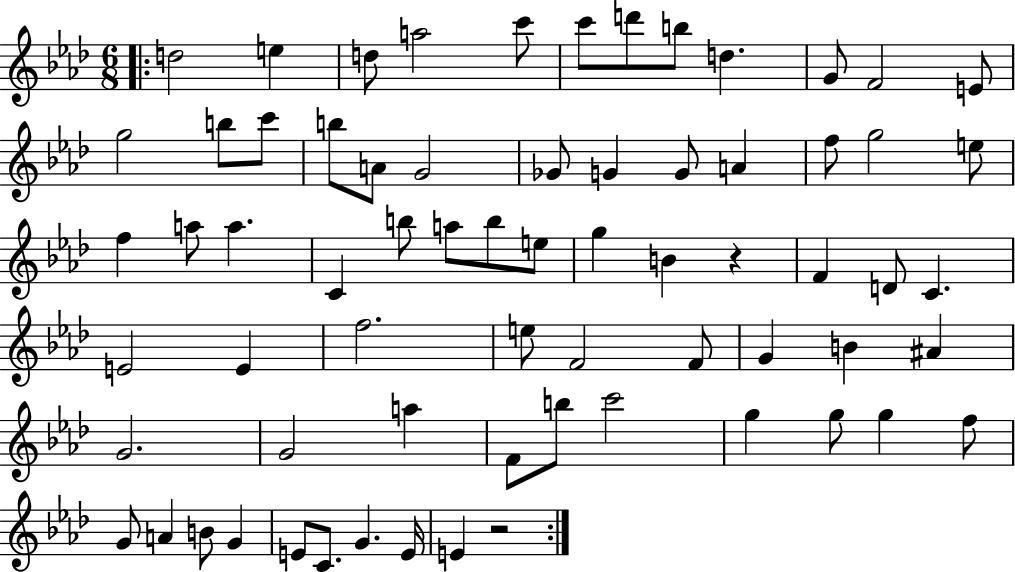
X:1
T:
M:6/8
L:1/8
K:Ab
|: =d4 =e2 | =d =a4 c' | c' =d' =b =d3 | G F4 =E |
g4 =b c' | =b =A G4 | _G =G2 =G =A2 | f g4 =e |
f2 =a =a3 | C2 =b =a =b =e | g2 =B2 z2 | F2 =D C3 |
=E4 =E2 | f6 | =e F4 F | G2 =B2 ^A2 |
G6 | G4 =a2 | F =b c'4 | g2 g g2 f |
G =A2 =B G2 | =E C3/2 G3 =E/2 | =E2 z4 :|